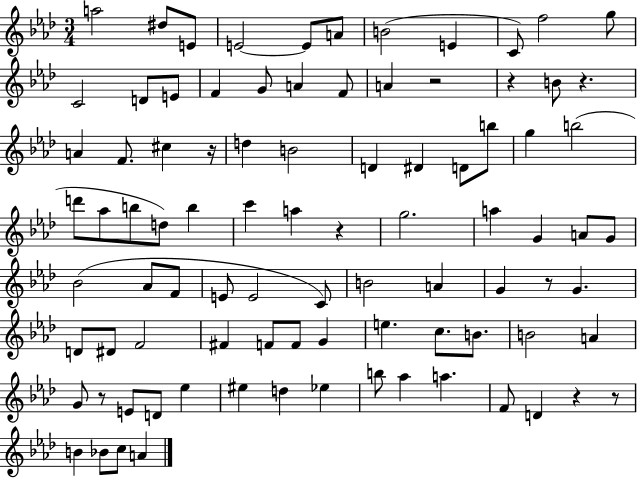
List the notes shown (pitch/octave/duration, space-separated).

A5/h D#5/e E4/e E4/h E4/e A4/e B4/h E4/q C4/e F5/h G5/e C4/h D4/e E4/e F4/q G4/e A4/q F4/e A4/q R/h R/q B4/e R/q. A4/q F4/e. C#5/q R/s D5/q B4/h D4/q D#4/q D4/e B5/e G5/q B5/h D6/e Ab5/e B5/e D5/e B5/q C6/q A5/q R/q G5/h. A5/q G4/q A4/e G4/e Bb4/h Ab4/e F4/e E4/e E4/h C4/e B4/h A4/q G4/q R/e G4/q. D4/e D#4/e F4/h F#4/q F4/e F4/e G4/q E5/q. C5/e. B4/e. B4/h A4/q G4/e R/e E4/e D4/e Eb5/q E#5/q D5/q Eb5/q B5/e Ab5/q A5/q. F4/e D4/q R/q R/e B4/q Bb4/e C5/e A4/q